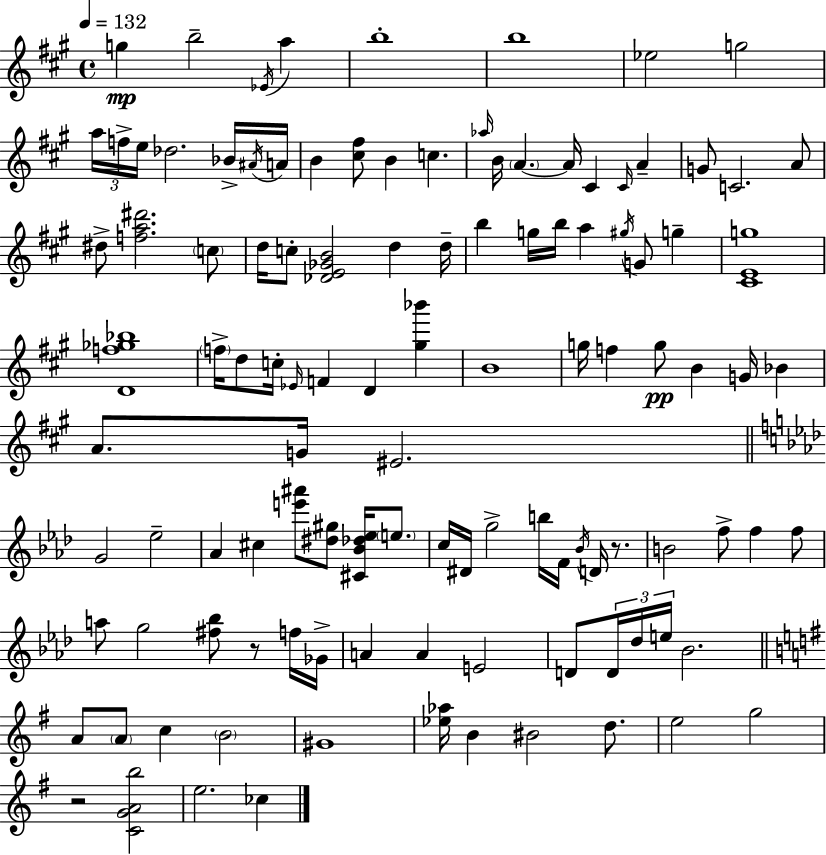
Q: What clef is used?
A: treble